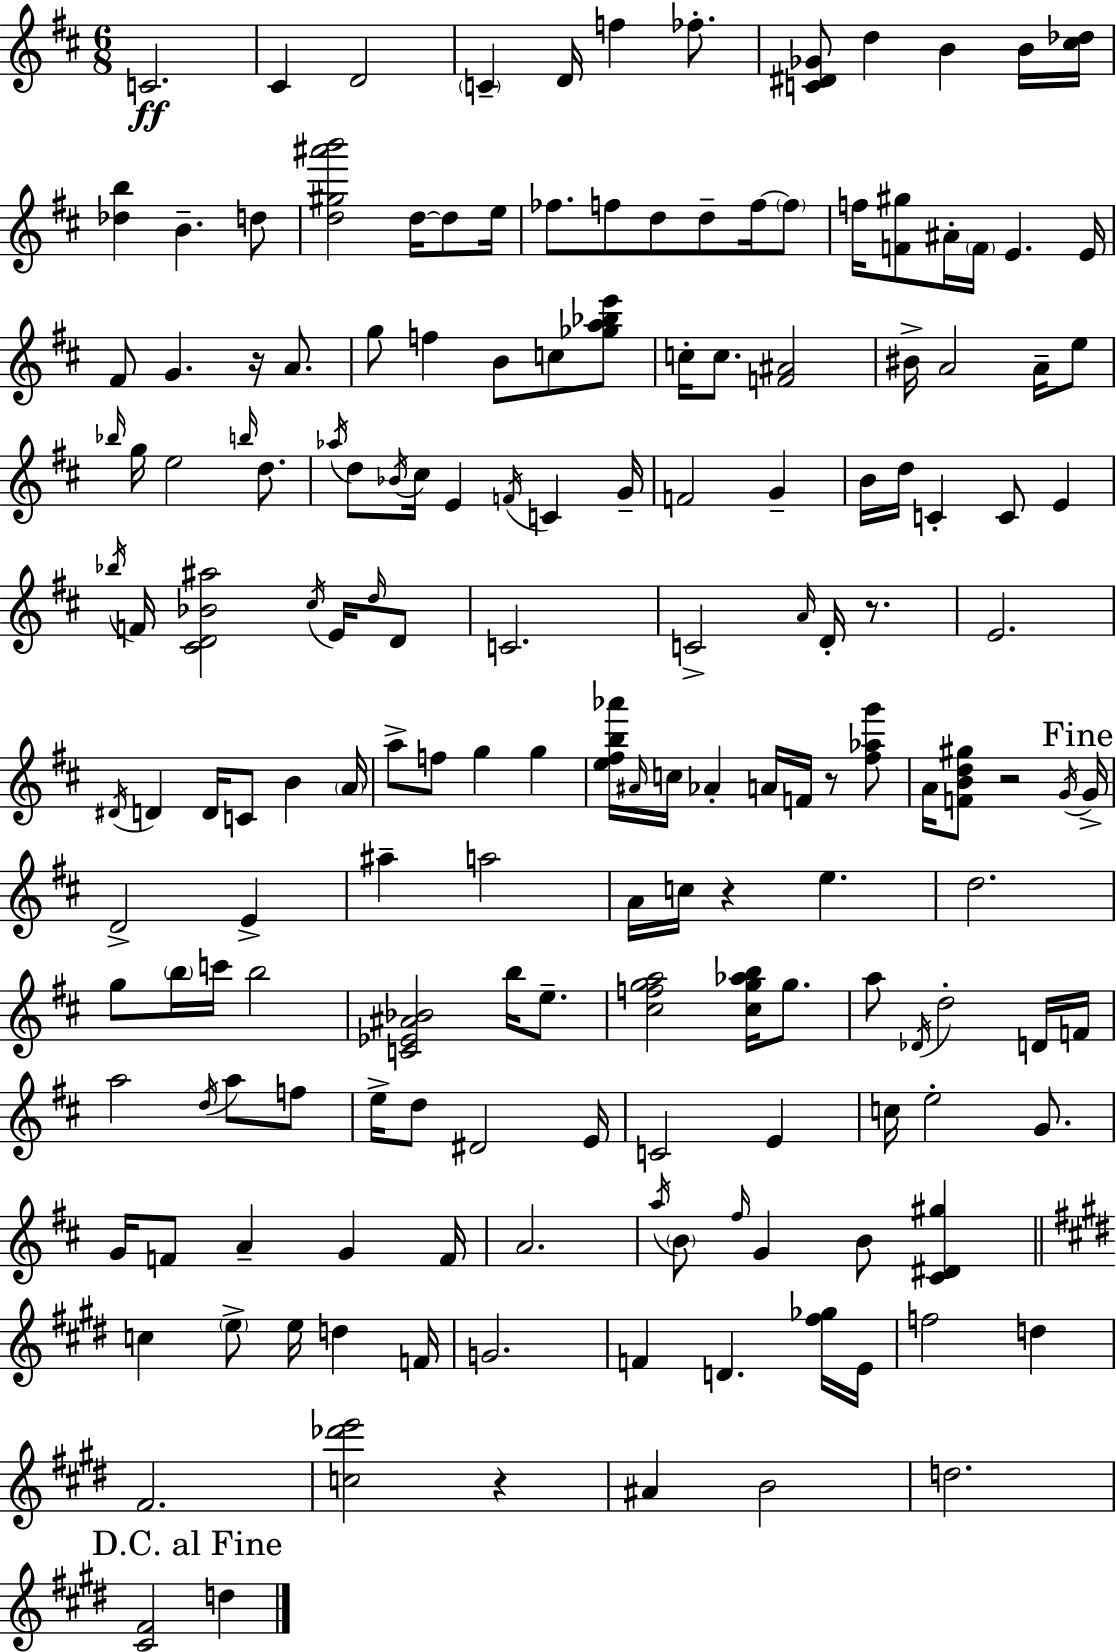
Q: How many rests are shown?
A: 6